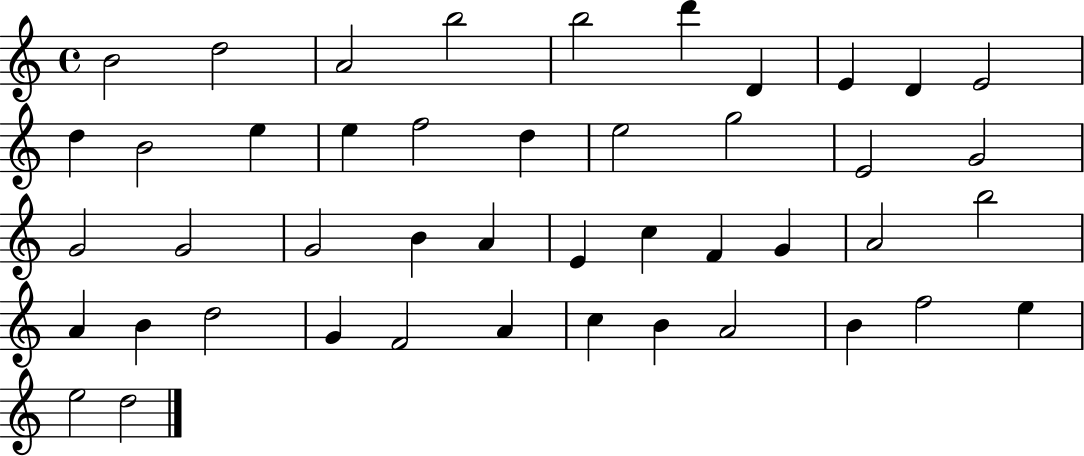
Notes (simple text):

B4/h D5/h A4/h B5/h B5/h D6/q D4/q E4/q D4/q E4/h D5/q B4/h E5/q E5/q F5/h D5/q E5/h G5/h E4/h G4/h G4/h G4/h G4/h B4/q A4/q E4/q C5/q F4/q G4/q A4/h B5/h A4/q B4/q D5/h G4/q F4/h A4/q C5/q B4/q A4/h B4/q F5/h E5/q E5/h D5/h